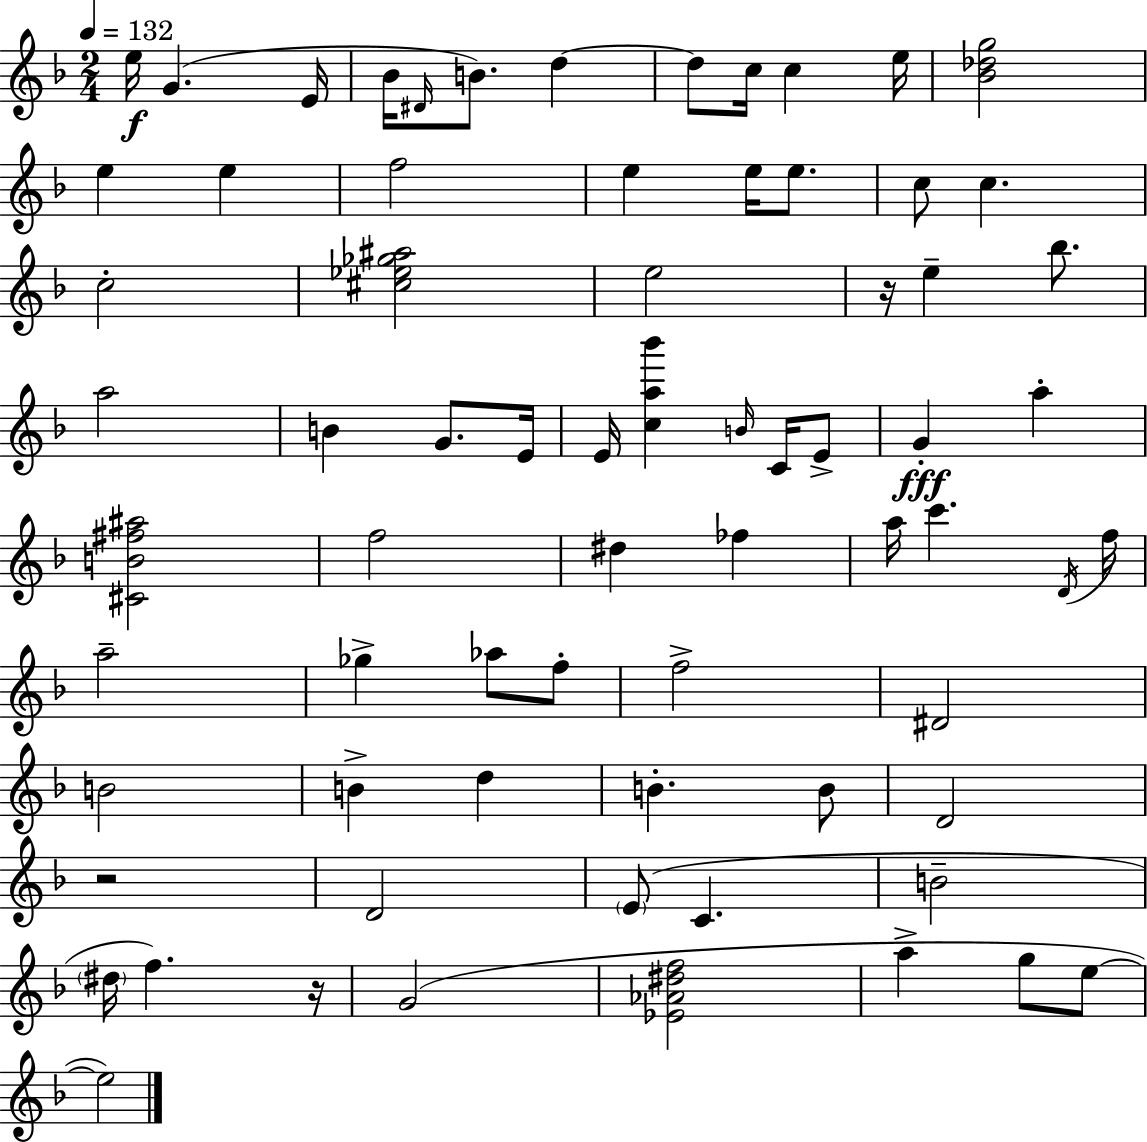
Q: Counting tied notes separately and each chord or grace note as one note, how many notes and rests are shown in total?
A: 71